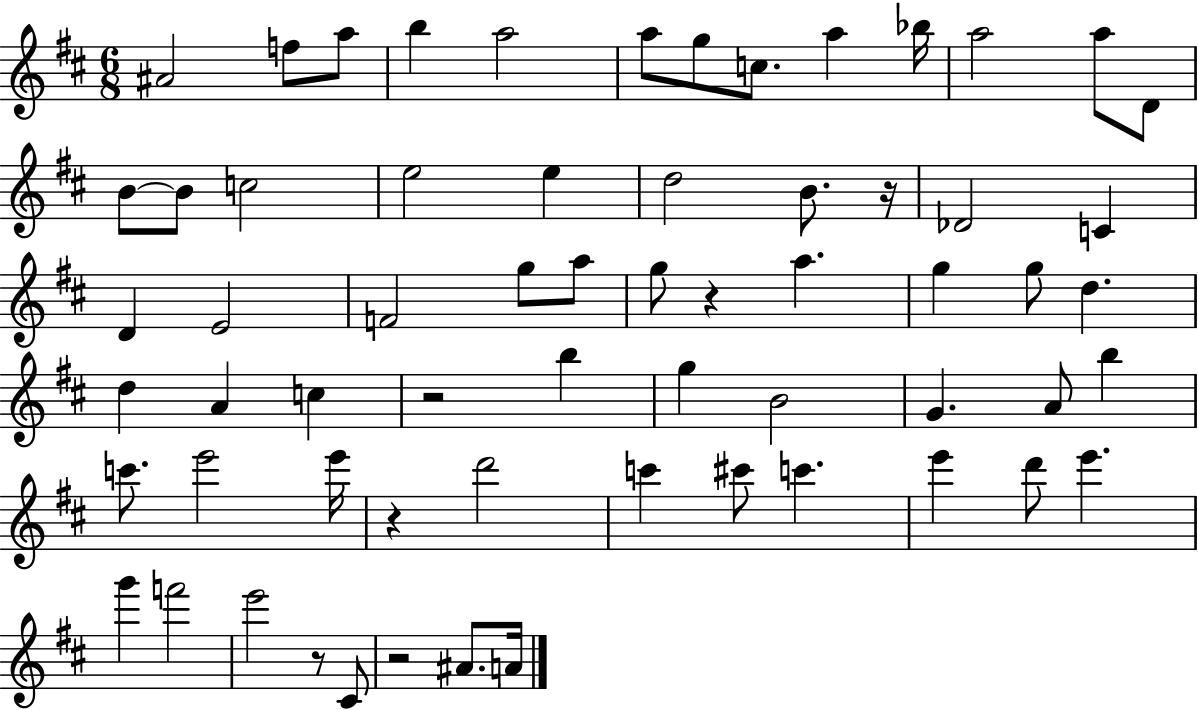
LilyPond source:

{
  \clef treble
  \numericTimeSignature
  \time 6/8
  \key d \major
  ais'2 f''8 a''8 | b''4 a''2 | a''8 g''8 c''8. a''4 bes''16 | a''2 a''8 d'8 | \break b'8~ b'8 c''2 | e''2 e''4 | d''2 b'8. r16 | des'2 c'4 | \break d'4 e'2 | f'2 g''8 a''8 | g''8 r4 a''4. | g''4 g''8 d''4. | \break d''4 a'4 c''4 | r2 b''4 | g''4 b'2 | g'4. a'8 b''4 | \break c'''8. e'''2 e'''16 | r4 d'''2 | c'''4 cis'''8 c'''4. | e'''4 d'''8 e'''4. | \break g'''4 f'''2 | e'''2 r8 cis'8 | r2 ais'8. a'16 | \bar "|."
}